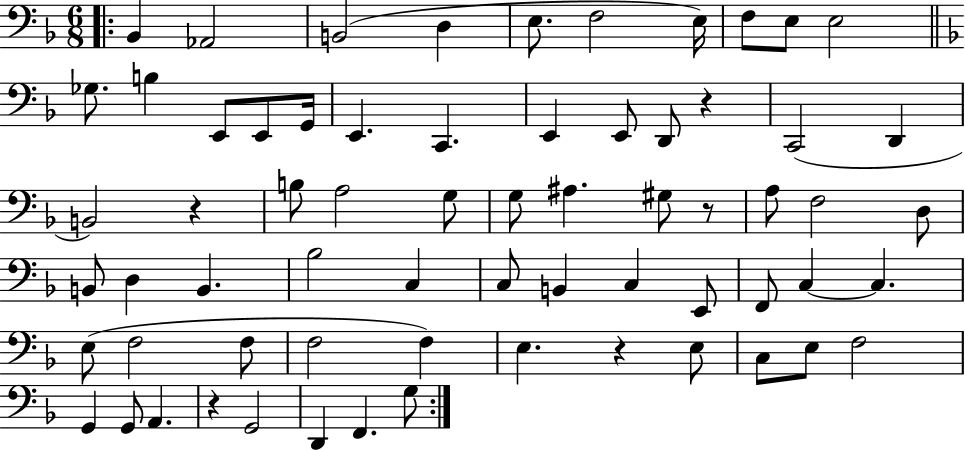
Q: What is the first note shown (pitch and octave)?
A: Bb2